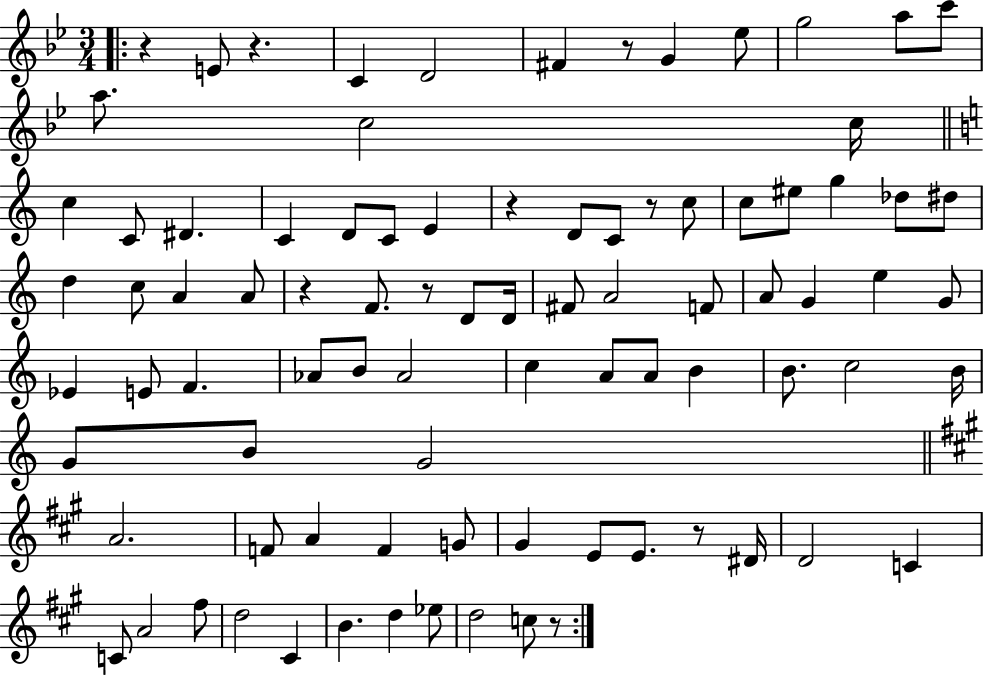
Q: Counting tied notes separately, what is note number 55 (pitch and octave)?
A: G4